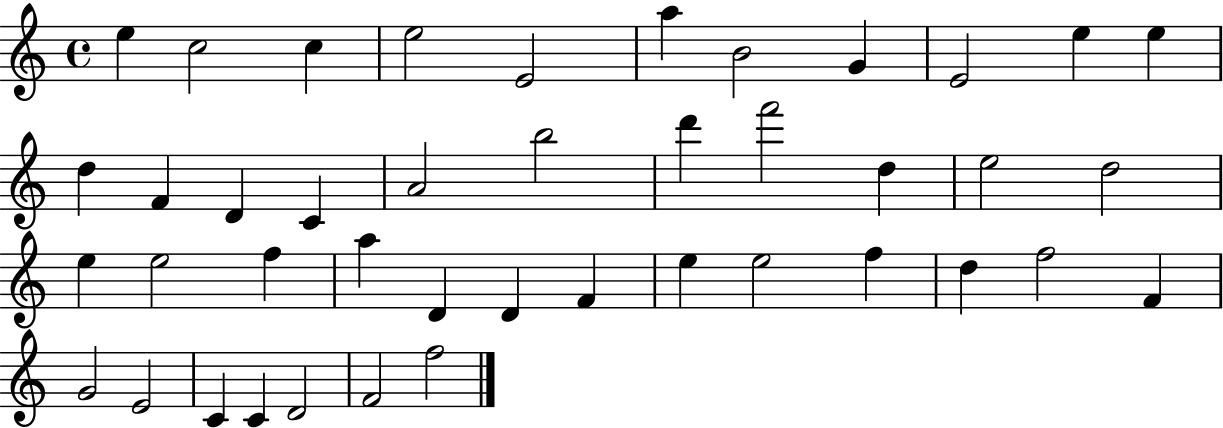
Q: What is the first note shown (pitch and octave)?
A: E5